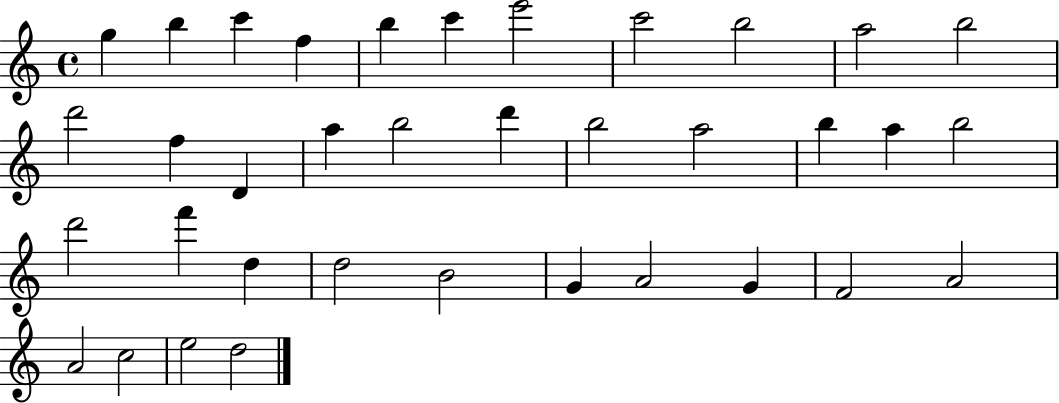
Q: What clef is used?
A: treble